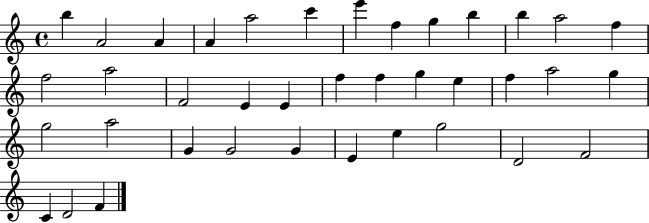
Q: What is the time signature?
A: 4/4